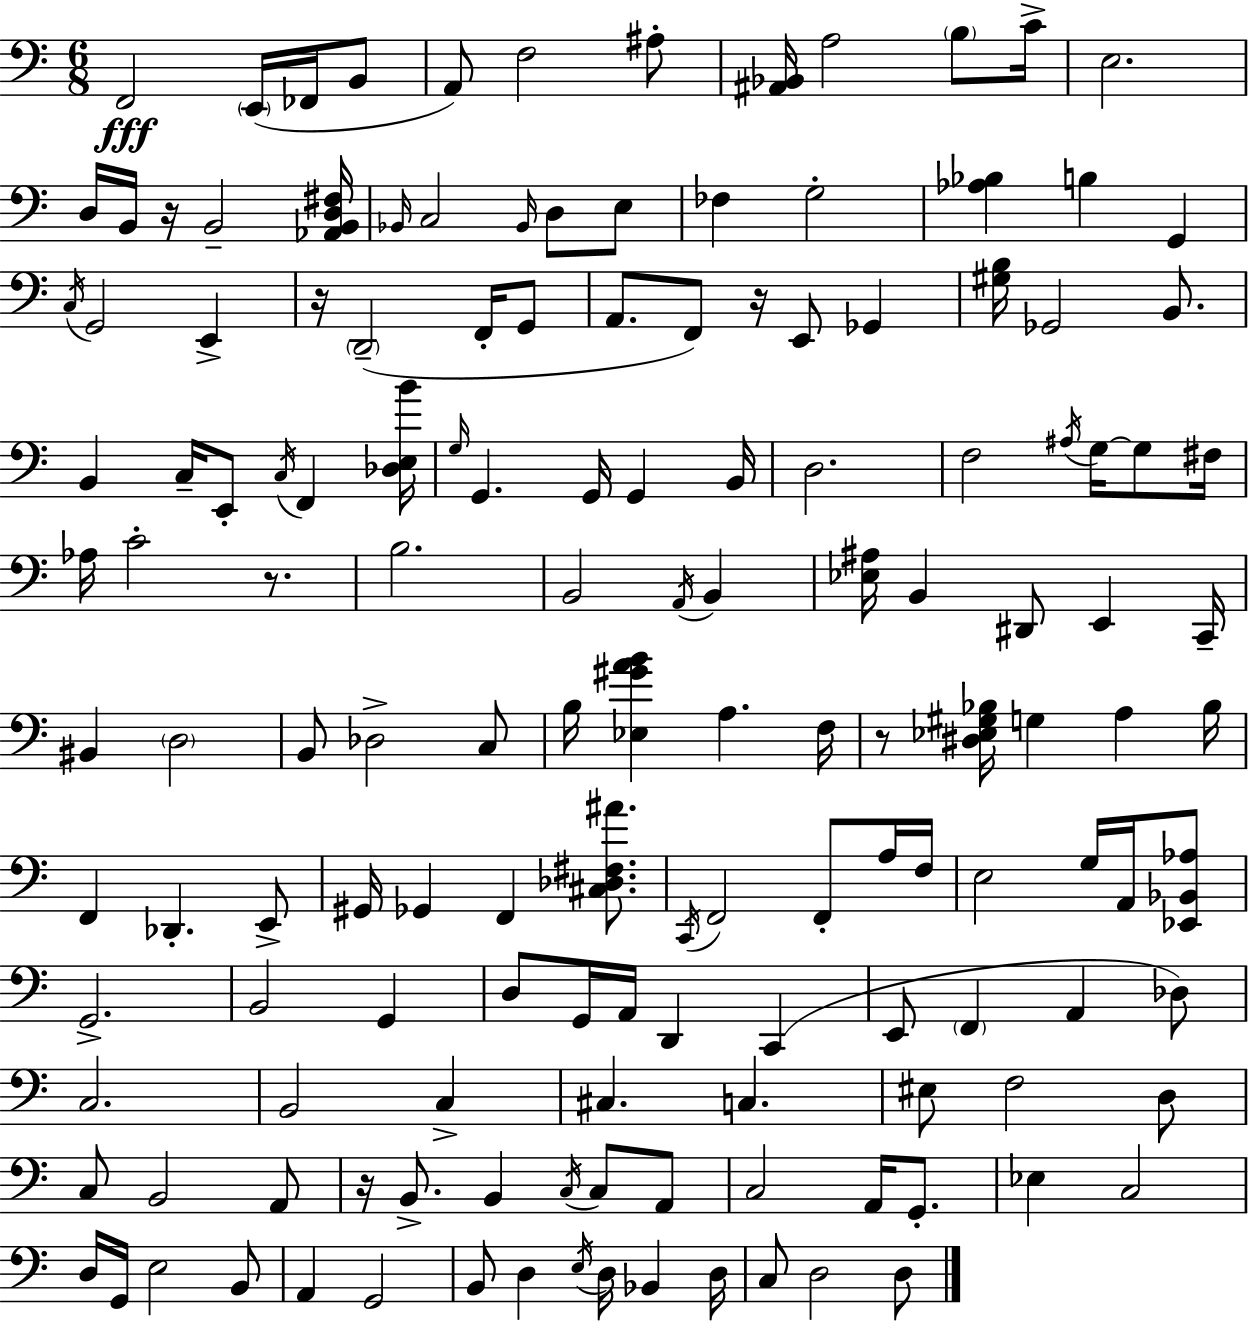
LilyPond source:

{
  \clef bass
  \numericTimeSignature
  \time 6/8
  \key a \minor
  f,2\fff \parenthesize e,16( fes,16 b,8 | a,8) f2 ais8-. | <ais, bes,>16 a2 \parenthesize b8 c'16-> | e2. | \break d16 b,16 r16 b,2-- <aes, b, d fis>16 | \grace { bes,16 } c2 \grace { bes,16 } d8 e8 | fes4 g2-. | <aes bes>4 b4 g,4 | \break \acciaccatura { c16 } g,2 e,4-> | r16 \parenthesize d,2--( f,16-. g,8 | a,8. f,8) r16 e,8 ges,4 | <gis b>16 ges,2 b,8. | \break b,4 c16-- e,8-. \acciaccatura { c16 } f,4 <des e b'>16 | \grace { g16 } g,4. g,16 g,4 b,16 | d2. | f2 \acciaccatura { ais16 } g16~ g8 fis16 | \break aes16 c'2-. r8. | b2. | b,2 \acciaccatura { a,16 } b,4 | <ees ais>16 b,4 dis,8 e,4 c,16-- | \break bis,4 \parenthesize d2 | b,8 des2-> c8 | b16 <ees gis' a' b'>4 a4. f16 | r8 <dis ees gis bes>16 g4 a4 bes16 | \break f,4 des,4.-. e,8-> | gis,16 ges,4 f,4 <cis des fis ais'>8. | \acciaccatura { c,16 } f,2 f,8-. a16 f16 | e2 g16 a,16 <ees, bes, aes>8 | \break g,2.-> | b,2 g,4 | d8 g,16 a,16 d,4 c,4( | e,8 \parenthesize f,4 a,4 des8) | \break c2. | b,2 c4-> | cis4. c4. | eis8 f2 d8 | \break c8 b,2 a,8 | r16 b,8.-> b,4 \acciaccatura { c16 } c8 a,8 | c2 a,16 g,8.-. | ees4 c2 | \break d16 g,16 e2 b,8 | a,4 g,2 | b,8 d4 \acciaccatura { e16 } d16 bes,4 d16 | c8 d2 d8 | \break \bar "|."
}